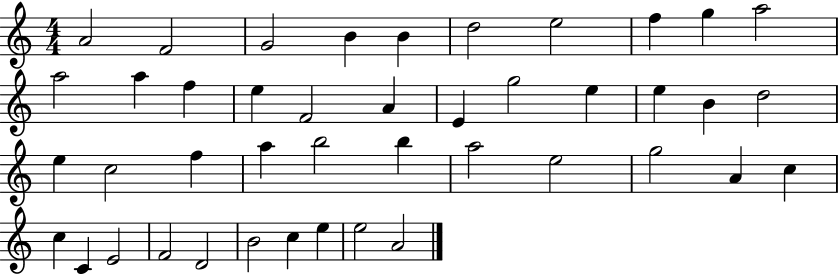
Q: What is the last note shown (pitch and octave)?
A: A4